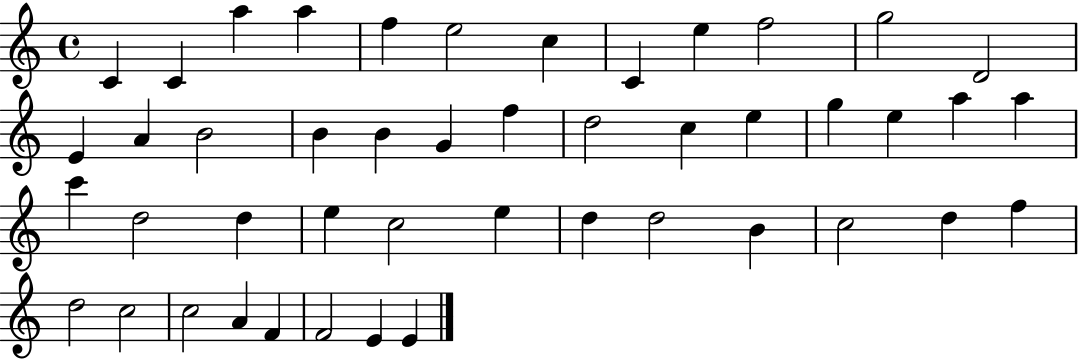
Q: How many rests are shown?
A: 0